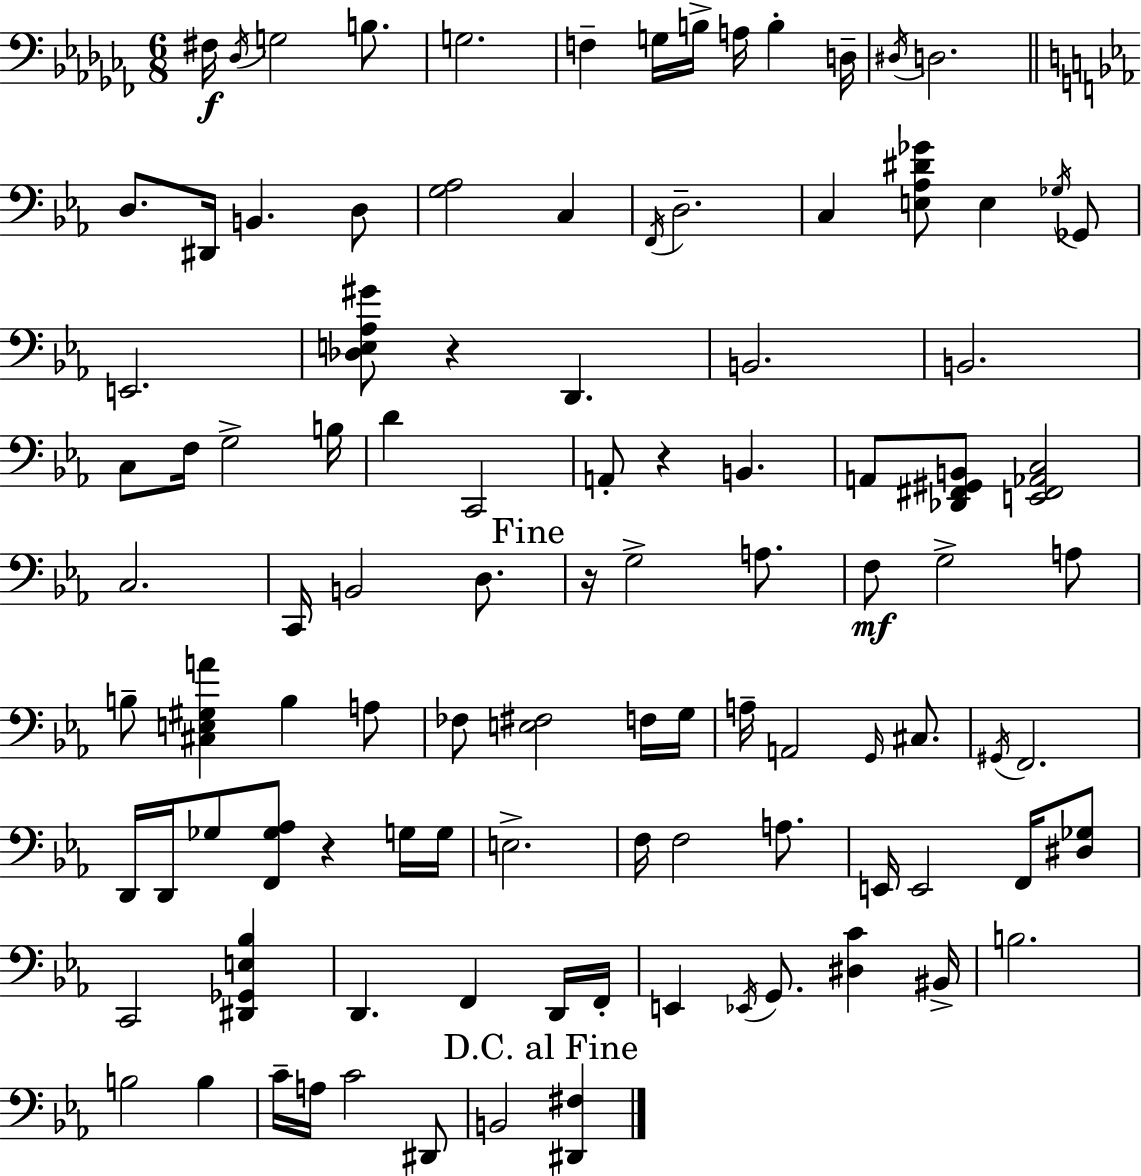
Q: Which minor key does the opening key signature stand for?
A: Ab minor